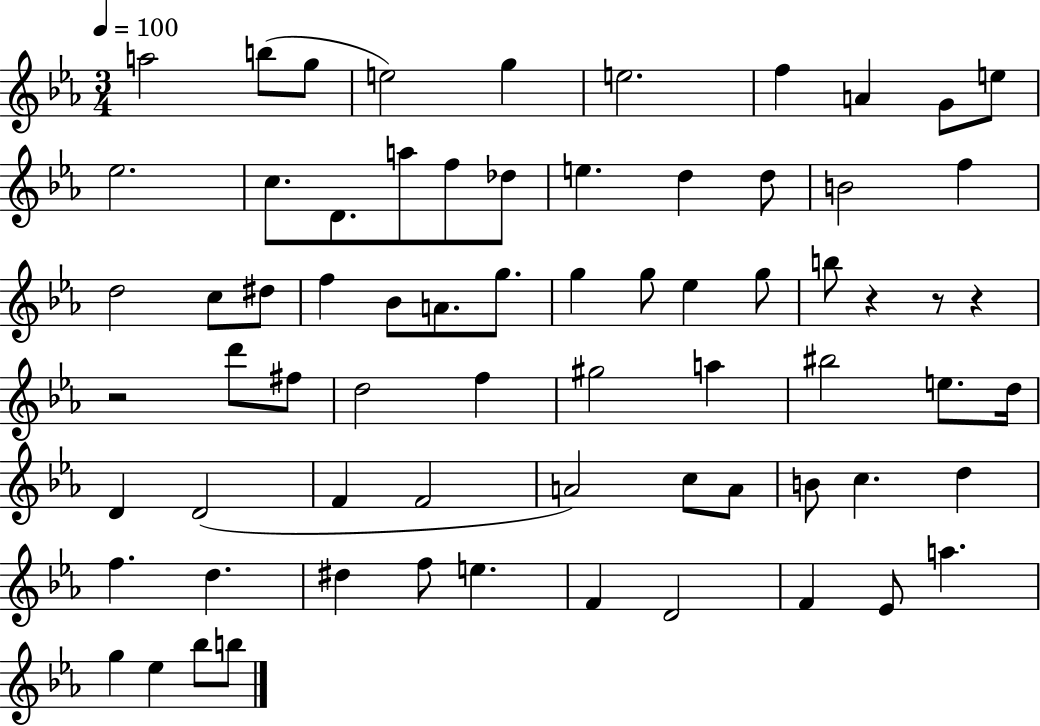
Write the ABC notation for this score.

X:1
T:
M:3/4
L:1/8
Q:1/4=100
K:Eb
=a4 (=b g | =e4) g2 | =e6 | f2 =A2 G =e |
e6 | c3/2 D3/2 =a f _d | =e3 d2 d | =B4 f2 |
d4 c ^d | f2 B =A3/2 g3/2 | g2 g e2 g | =b z2 z z2 |
z4 d' ^f | d4 f2 | ^g4 =a2 | ^b4 =e3/2 d/2 |
D2 (D4 | F2 F4 | =A4) c =A | =B c3 d2 |
f3 d3 | ^d2 f =e3 | F2 D4 | F2 E =a3 |
g2 e2 b =b |]